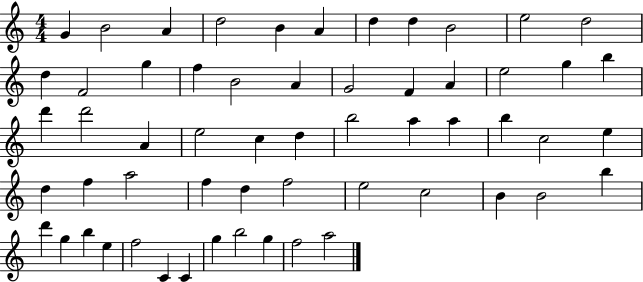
{
  \clef treble
  \numericTimeSignature
  \time 4/4
  \key c \major
  g'4 b'2 a'4 | d''2 b'4 a'4 | d''4 d''4 b'2 | e''2 d''2 | \break d''4 f'2 g''4 | f''4 b'2 a'4 | g'2 f'4 a'4 | e''2 g''4 b''4 | \break d'''4 d'''2 a'4 | e''2 c''4 d''4 | b''2 a''4 a''4 | b''4 c''2 e''4 | \break d''4 f''4 a''2 | f''4 d''4 f''2 | e''2 c''2 | b'4 b'2 b''4 | \break d'''4 g''4 b''4 e''4 | f''2 c'4 c'4 | g''4 b''2 g''4 | f''2 a''2 | \break \bar "|."
}